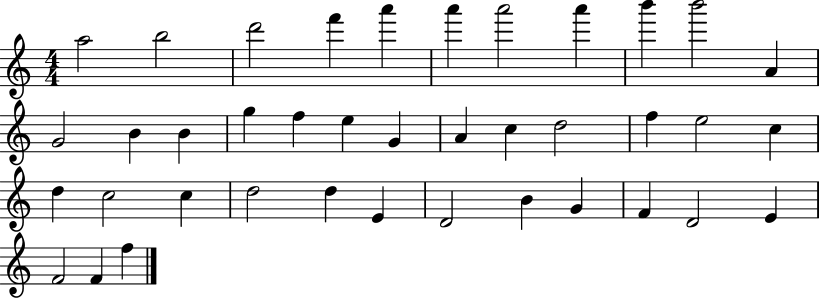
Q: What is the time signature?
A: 4/4